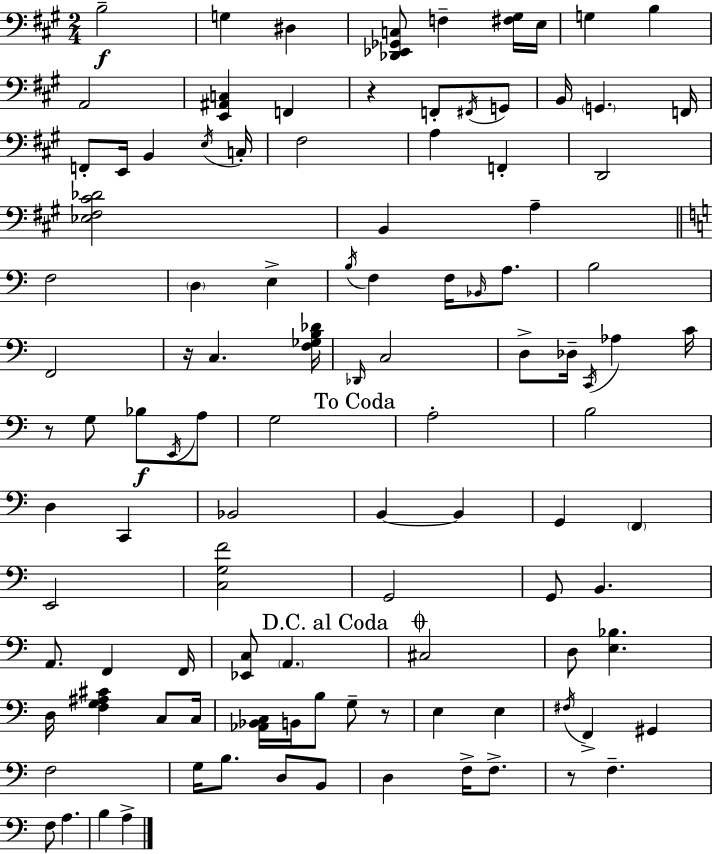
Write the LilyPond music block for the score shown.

{
  \clef bass
  \numericTimeSignature
  \time 2/4
  \key a \major
  b2--\f | g4 dis4 | <des, ees, ges, c>8 f4-- <fis gis>16 e16 | g4 b4 | \break a,2 | <e, ais, c>4 f,4 | r4 f,8-. \acciaccatura { fis,16 } g,8 | b,16 \parenthesize g,4. f,16 | \break f,8-. e,16 b,4 \acciaccatura { e16 } c16-. | fis2 | a4 f,4-. | d,2 | \break <ees fis cis' des'>2 | b,4 a4-- | \bar "||" \break \key c \major f2 | \parenthesize d4 e4-> | \acciaccatura { b16 } f4 f16 \grace { bes,16 } a8. | b2 | \break f,2 | r16 c4. <f ges b des'>16 | \grace { des,16 } c2 | d8-> des16-- \acciaccatura { c,16 } aes4 c'16 | \break r8 g8 bes8\f \acciaccatura { e,16 } a8 | g2 | \once \override Score.RehearsalMark.break-visibility = #begin-of-line-invisible \once \override Score.RehearsalMark.self-alignment-X = #RIGHT \mark "To Coda" a2-. | b2 | \break d4 c,4 | bes,2 | b,4~ b,4 | g,4 \parenthesize f,4 | \break e,2 | <c g f'>2 | g,2 | g,8 b,4. | \break a,8. f,4 f,16 | <ees, c>8 \parenthesize a,4. | \once \override Score.RehearsalMark.break-visibility = #begin-of-line-invisible \once \override Score.RehearsalMark.self-alignment-X = #RIGHT \mark "D.C. al Coda" <>^\markup { \musicglyph "scripts.coda" } cis2 | d8 <e bes>4. | \break d16 <f g ais cis'>4 c8 c16 | <aes, bes, c>16 b,16 b8 g8-- r8 | e4 e4 | \acciaccatura { fis16 } f,4-> gis,4 | \break f2 | g16 b8. d8 b,8 | d4 f16-> f8.-> | r8 f4.-- | \break f8 a4. | b4 a4-> | \bar "|."
}